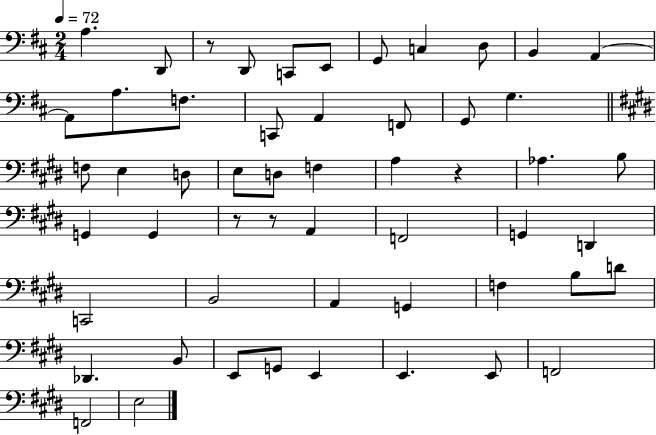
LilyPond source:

{
  \clef bass
  \numericTimeSignature
  \time 2/4
  \key d \major
  \tempo 4 = 72
  a4. d,8 | r8 d,8 c,8 e,8 | g,8 c4 d8 | b,4 a,4~ | \break a,8 a8. f8. | c,8 a,4 f,8 | g,8 g4. | \bar "||" \break \key e \major f8 e4 d8 | e8 d8 f4 | a4 r4 | aes4. b8 | \break g,4 g,4 | r8 r8 a,4 | f,2 | g,4 d,4 | \break c,2 | b,2 | a,4 g,4 | f4 b8 d'8 | \break des,4. b,8 | e,8 g,8 e,4 | e,4. e,8 | f,2 | \break f,2 | e2 | \bar "|."
}